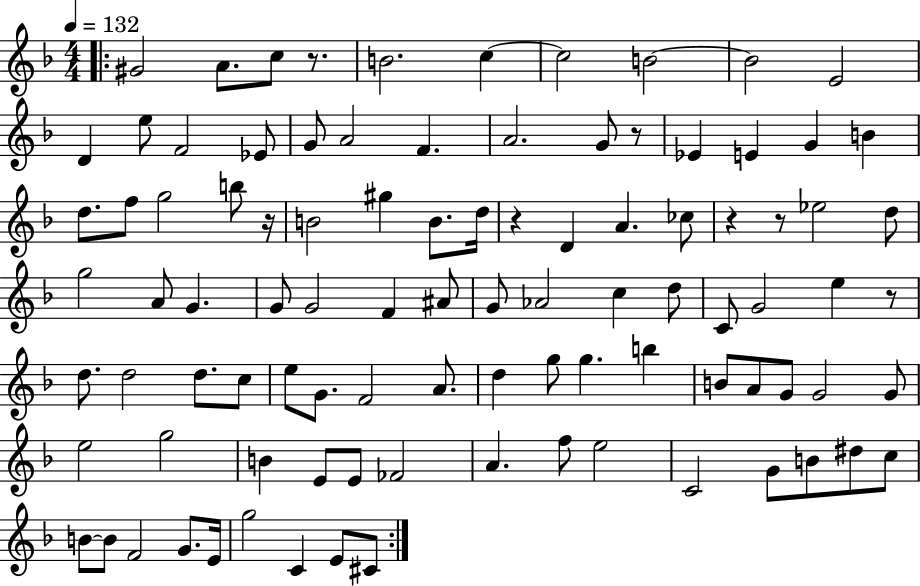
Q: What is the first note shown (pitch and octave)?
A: G#4